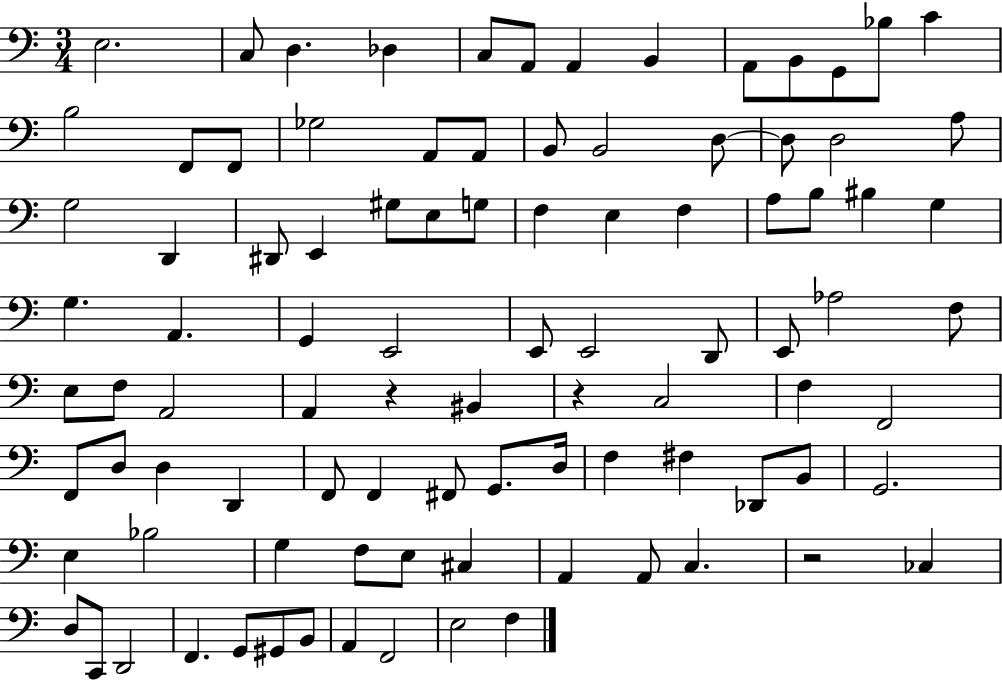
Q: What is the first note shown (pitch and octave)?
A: E3